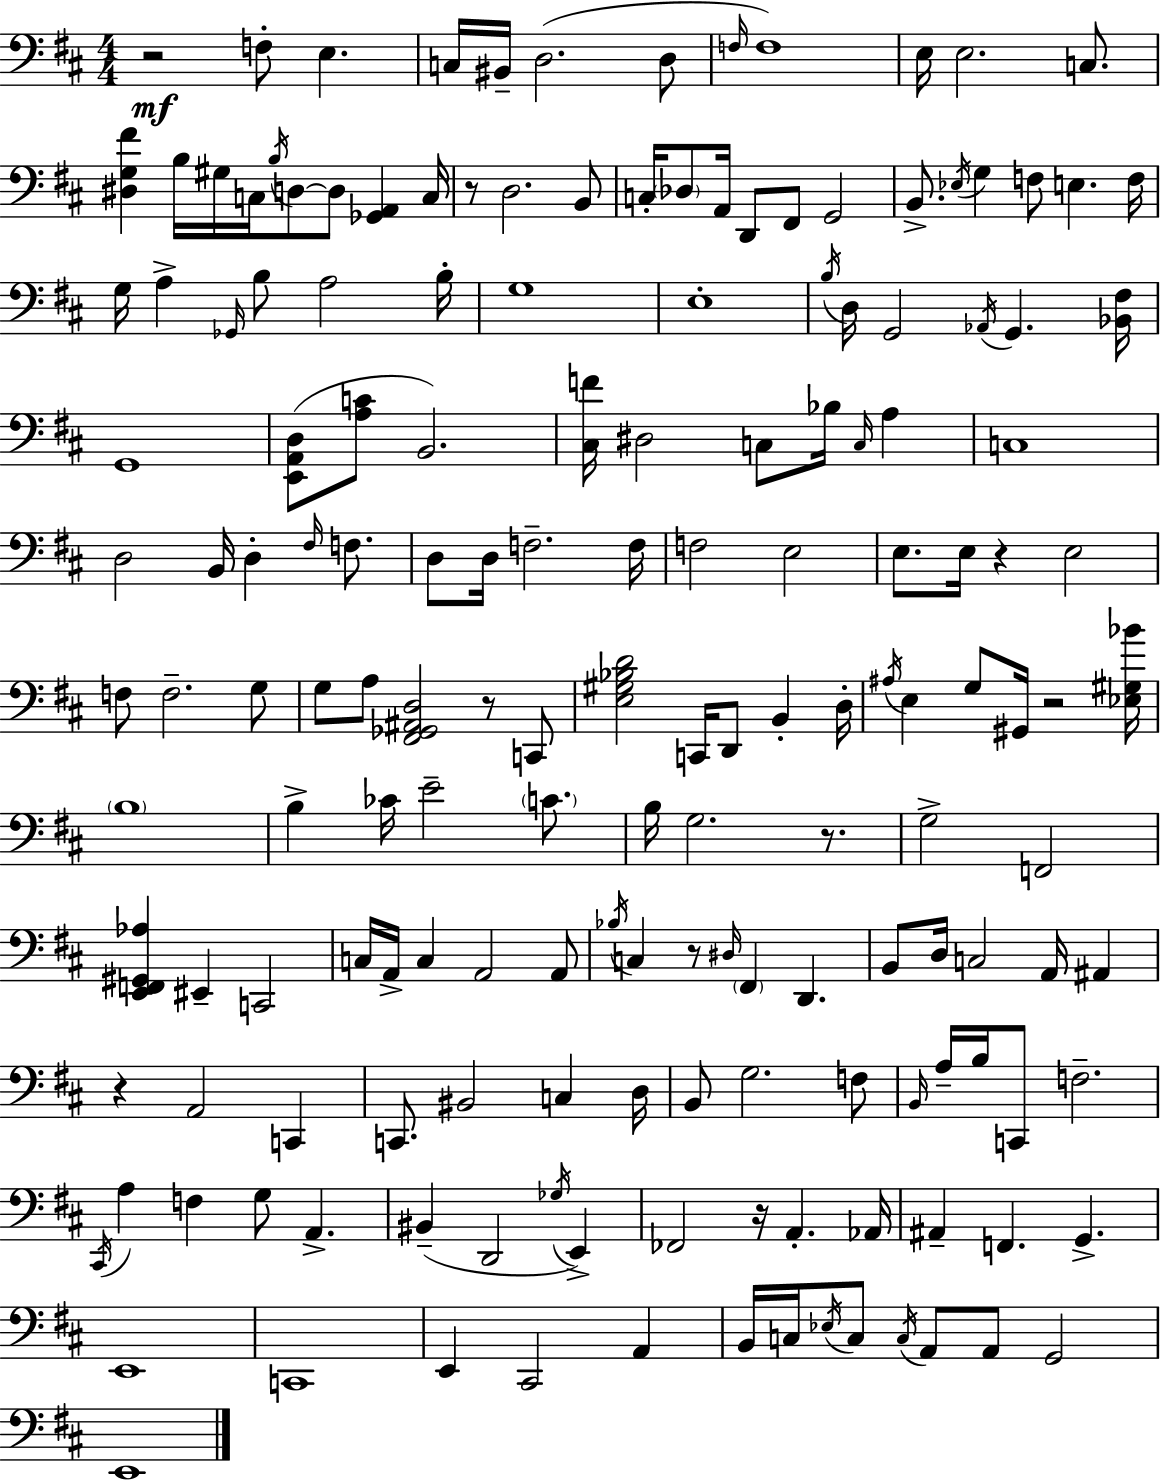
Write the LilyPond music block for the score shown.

{
  \clef bass
  \numericTimeSignature
  \time 4/4
  \key d \major
  r2\mf f8-. e4. | c16 bis,16-- d2.( d8 | \grace { f16 } f1) | e16 e2. c8. | \break <dis g fis'>4 b16 gis16 c16 \acciaccatura { b16 } d8~ d8 <ges, a,>4 c16 | r8 d2. b,8 | c16-. \parenthesize des8 a,16 d,8 fis,8 g,2 | b,8.-> \acciaccatura { ees16 } g4 f8 e4. f16 | \break g16 a4-> \grace { ges,16 } b8 a2 b16-. | g1 | e1-. | \acciaccatura { b16 } d16 g,2 \acciaccatura { aes,16 } g,4. <bes, fis>16 | \break g,1 | <e, a, d>8( <a c'>8 b,2.) | <cis f'>16 dis2 c8 bes16 \grace { c16 } a4 | c1 | \break d2 b,16 d4-. \grace { fis16 } f8. | d8 d16 f2.-- f16 | f2 e2 | e8. e16 r4 e2 | \break f8 f2.-- g8 | g8 a8 <fis, ges, ais, d>2 r8 c,8 | <e gis bes d'>2 c,16 d,8 b,4-. d16-. | \acciaccatura { ais16 } e4 g8 gis,16 r2 <ees gis bes'>16 | \break \parenthesize b1 | b4-> ces'16 e'2-- \parenthesize c'8. | b16 g2. r8. | g2-> f,2 | \break <e, f, gis, aes>4 eis,4-- c,2 | c16 a,16-> c4 a,2 a,8 | \acciaccatura { bes16 } c4 r8 \grace { dis16 } \parenthesize fis,4 d,4. | b,8 d16 c2 a,16 ais,4 | \break r4 a,2 c,4 | c,8. bis,2 c4 d16 | b,8 g2. f8 | \grace { b,16 } a16-- b16 c,8 f2.-- | \break \acciaccatura { cis,16 } a4 f4 g8 a,4.-> | bis,4--( d,2 \acciaccatura { ges16 } e,4->) | fes,2 r16 a,4.-. aes,16 | ais,4-- f,4. g,4.-> | \break e,1 | c,1 | e,4 cis,2 a,4 | b,16 c16 \acciaccatura { ees16 } c8 \acciaccatura { c16 } a,8 a,8 g,2 | \break e,1 | \bar "|."
}